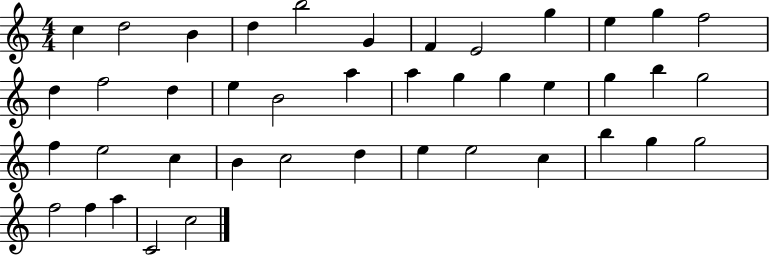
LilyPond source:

{
  \clef treble
  \numericTimeSignature
  \time 4/4
  \key c \major
  c''4 d''2 b'4 | d''4 b''2 g'4 | f'4 e'2 g''4 | e''4 g''4 f''2 | \break d''4 f''2 d''4 | e''4 b'2 a''4 | a''4 g''4 g''4 e''4 | g''4 b''4 g''2 | \break f''4 e''2 c''4 | b'4 c''2 d''4 | e''4 e''2 c''4 | b''4 g''4 g''2 | \break f''2 f''4 a''4 | c'2 c''2 | \bar "|."
}